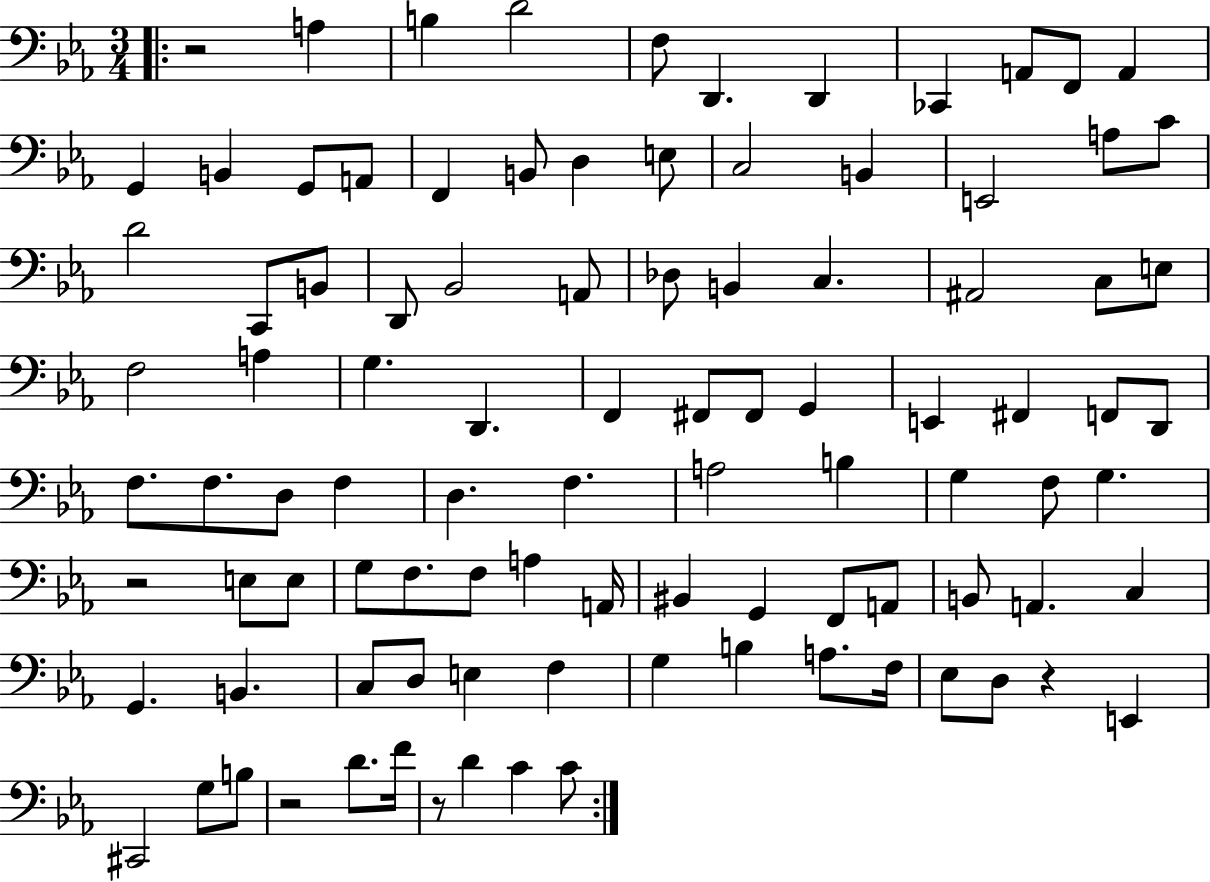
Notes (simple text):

R/h A3/q B3/q D4/h F3/e D2/q. D2/q Cb2/q A2/e F2/e A2/q G2/q B2/q G2/e A2/e F2/q B2/e D3/q E3/e C3/h B2/q E2/h A3/e C4/e D4/h C2/e B2/e D2/e Bb2/h A2/e Db3/e B2/q C3/q. A#2/h C3/e E3/e F3/h A3/q G3/q. D2/q. F2/q F#2/e F#2/e G2/q E2/q F#2/q F2/e D2/e F3/e. F3/e. D3/e F3/q D3/q. F3/q. A3/h B3/q G3/q F3/e G3/q. R/h E3/e E3/e G3/e F3/e. F3/e A3/q A2/s B#2/q G2/q F2/e A2/e B2/e A2/q. C3/q G2/q. B2/q. C3/e D3/e E3/q F3/q G3/q B3/q A3/e. F3/s Eb3/e D3/e R/q E2/q C#2/h G3/e B3/e R/h D4/e. F4/s R/e D4/q C4/q C4/e